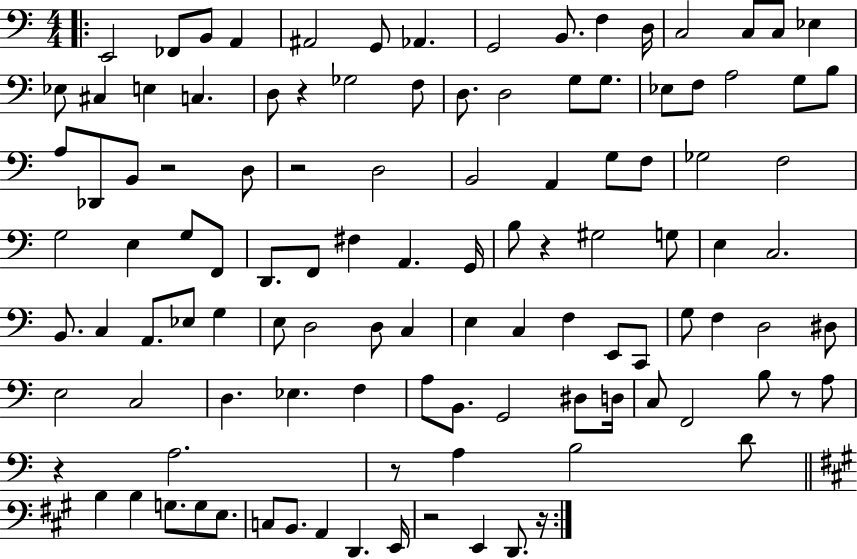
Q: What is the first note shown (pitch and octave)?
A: E2